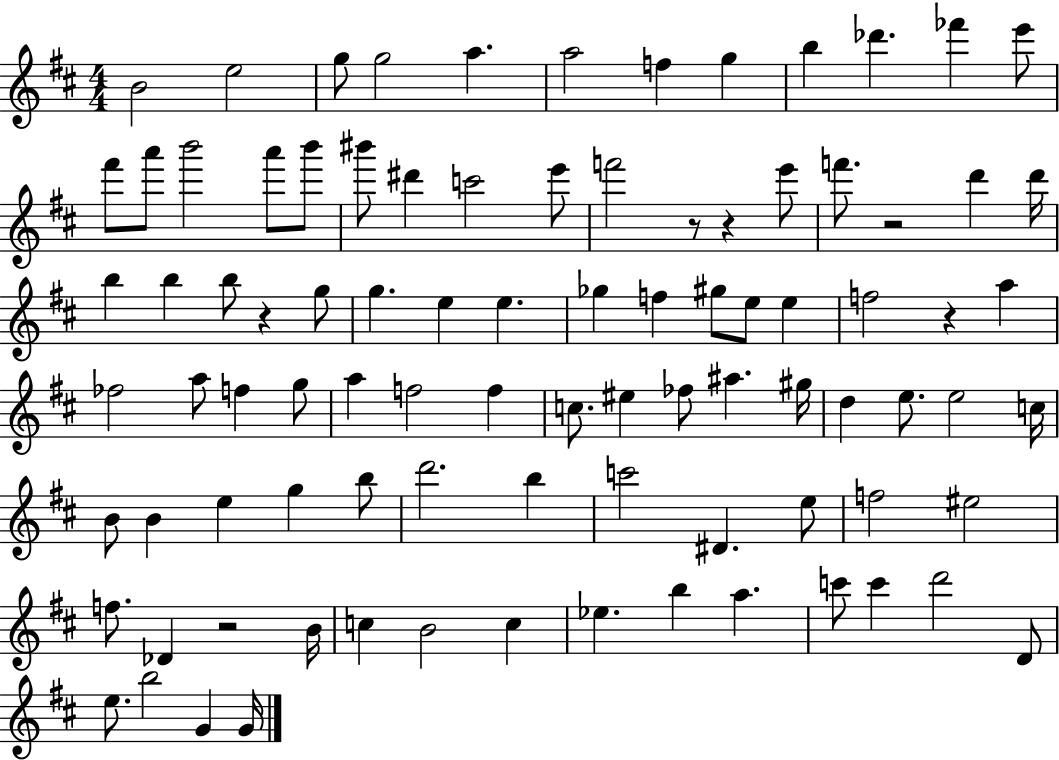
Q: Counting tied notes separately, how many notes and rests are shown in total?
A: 91